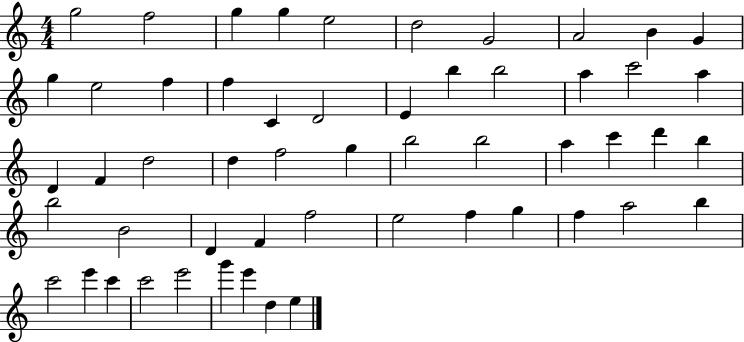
G5/h F5/h G5/q G5/q E5/h D5/h G4/h A4/h B4/q G4/q G5/q E5/h F5/q F5/q C4/q D4/h E4/q B5/q B5/h A5/q C6/h A5/q D4/q F4/q D5/h D5/q F5/h G5/q B5/h B5/h A5/q C6/q D6/q B5/q B5/h B4/h D4/q F4/q F5/h E5/h F5/q G5/q F5/q A5/h B5/q C6/h E6/q C6/q C6/h E6/h G6/q E6/q D5/q E5/q